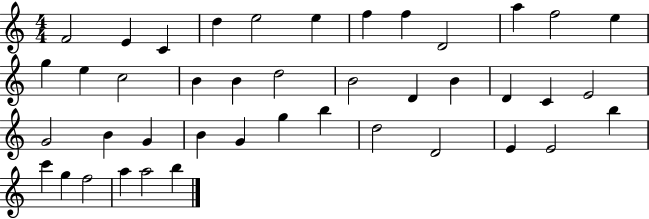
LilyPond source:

{
  \clef treble
  \numericTimeSignature
  \time 4/4
  \key c \major
  f'2 e'4 c'4 | d''4 e''2 e''4 | f''4 f''4 d'2 | a''4 f''2 e''4 | \break g''4 e''4 c''2 | b'4 b'4 d''2 | b'2 d'4 b'4 | d'4 c'4 e'2 | \break g'2 b'4 g'4 | b'4 g'4 g''4 b''4 | d''2 d'2 | e'4 e'2 b''4 | \break c'''4 g''4 f''2 | a''4 a''2 b''4 | \bar "|."
}